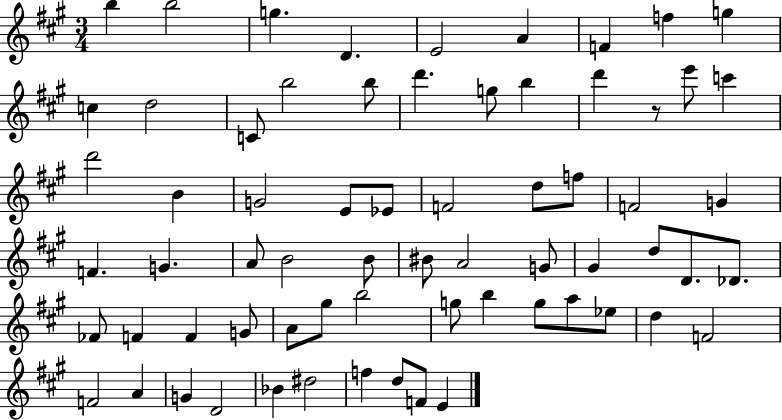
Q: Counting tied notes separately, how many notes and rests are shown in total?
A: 67